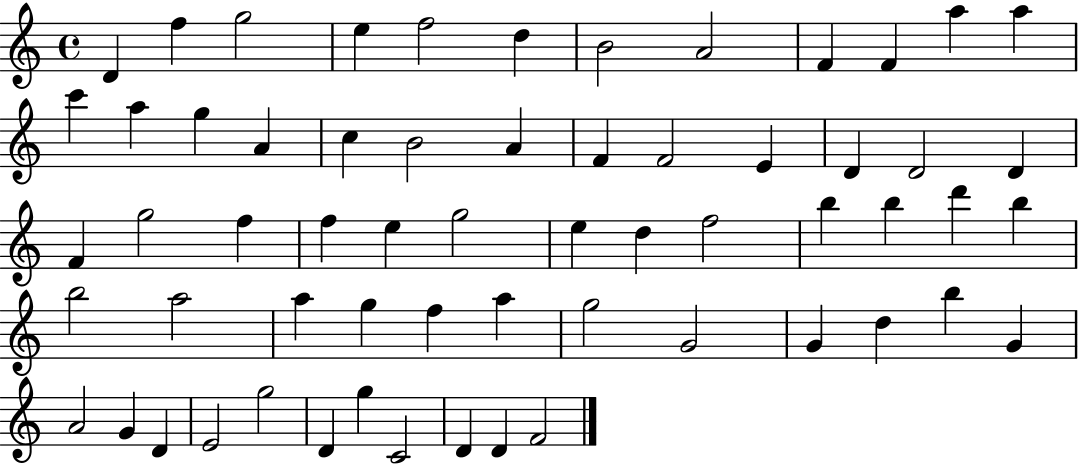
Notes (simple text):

D4/q F5/q G5/h E5/q F5/h D5/q B4/h A4/h F4/q F4/q A5/q A5/q C6/q A5/q G5/q A4/q C5/q B4/h A4/q F4/q F4/h E4/q D4/q D4/h D4/q F4/q G5/h F5/q F5/q E5/q G5/h E5/q D5/q F5/h B5/q B5/q D6/q B5/q B5/h A5/h A5/q G5/q F5/q A5/q G5/h G4/h G4/q D5/q B5/q G4/q A4/h G4/q D4/q E4/h G5/h D4/q G5/q C4/h D4/q D4/q F4/h